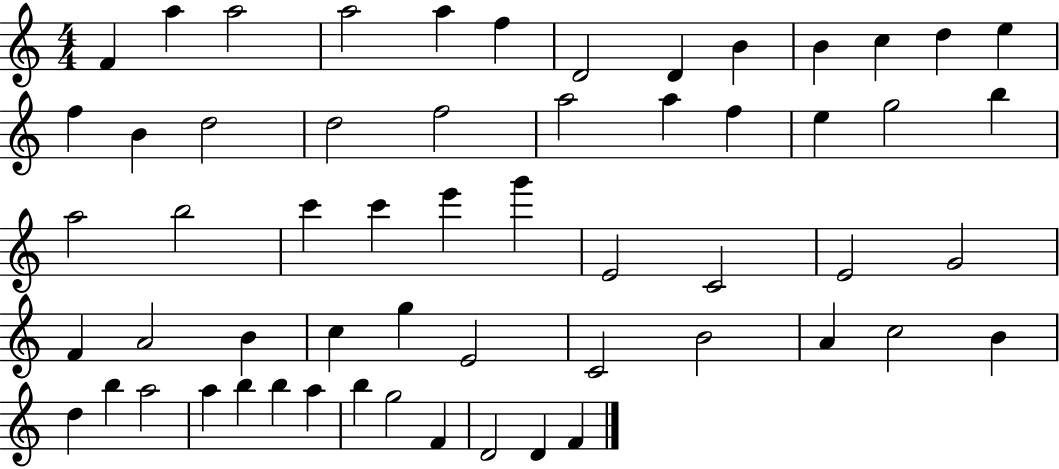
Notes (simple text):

F4/q A5/q A5/h A5/h A5/q F5/q D4/h D4/q B4/q B4/q C5/q D5/q E5/q F5/q B4/q D5/h D5/h F5/h A5/h A5/q F5/q E5/q G5/h B5/q A5/h B5/h C6/q C6/q E6/q G6/q E4/h C4/h E4/h G4/h F4/q A4/h B4/q C5/q G5/q E4/h C4/h B4/h A4/q C5/h B4/q D5/q B5/q A5/h A5/q B5/q B5/q A5/q B5/q G5/h F4/q D4/h D4/q F4/q